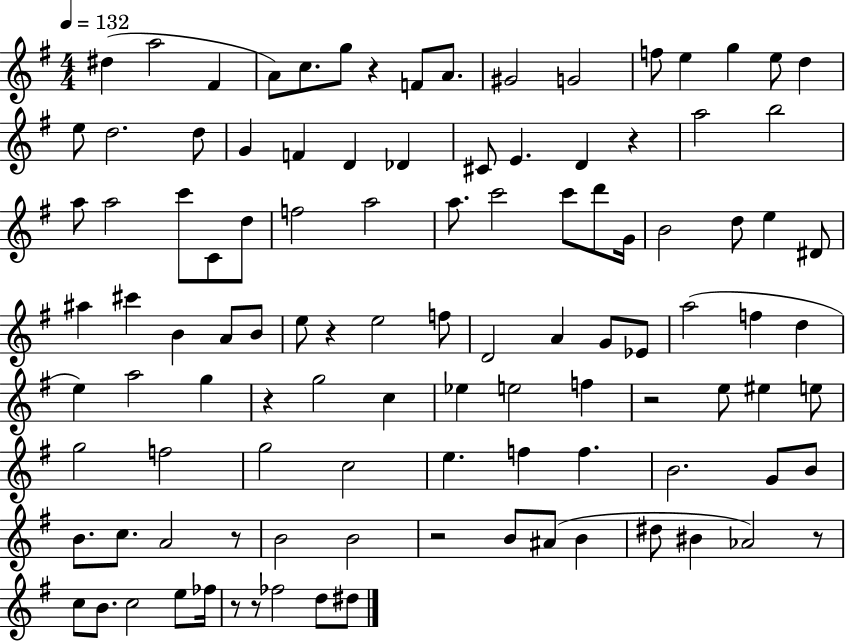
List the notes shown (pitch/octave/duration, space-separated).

D#5/q A5/h F#4/q A4/e C5/e. G5/e R/q F4/e A4/e. G#4/h G4/h F5/e E5/q G5/q E5/e D5/q E5/e D5/h. D5/e G4/q F4/q D4/q Db4/q C#4/e E4/q. D4/q R/q A5/h B5/h A5/e A5/h C6/e C4/e D5/e F5/h A5/h A5/e. C6/h C6/e D6/e G4/s B4/h D5/e E5/q D#4/e A#5/q C#6/q B4/q A4/e B4/e E5/e R/q E5/h F5/e D4/h A4/q G4/e Eb4/e A5/h F5/q D5/q E5/q A5/h G5/q R/q G5/h C5/q Eb5/q E5/h F5/q R/h E5/e E#5/q E5/e G5/h F5/h G5/h C5/h E5/q. F5/q F5/q. B4/h. G4/e B4/e B4/e. C5/e. A4/h R/e B4/h B4/h R/h B4/e A#4/e B4/q D#5/e B#4/q Ab4/h R/e C5/e B4/e. C5/h E5/e Fb5/s R/e R/e Fb5/h D5/e D#5/e